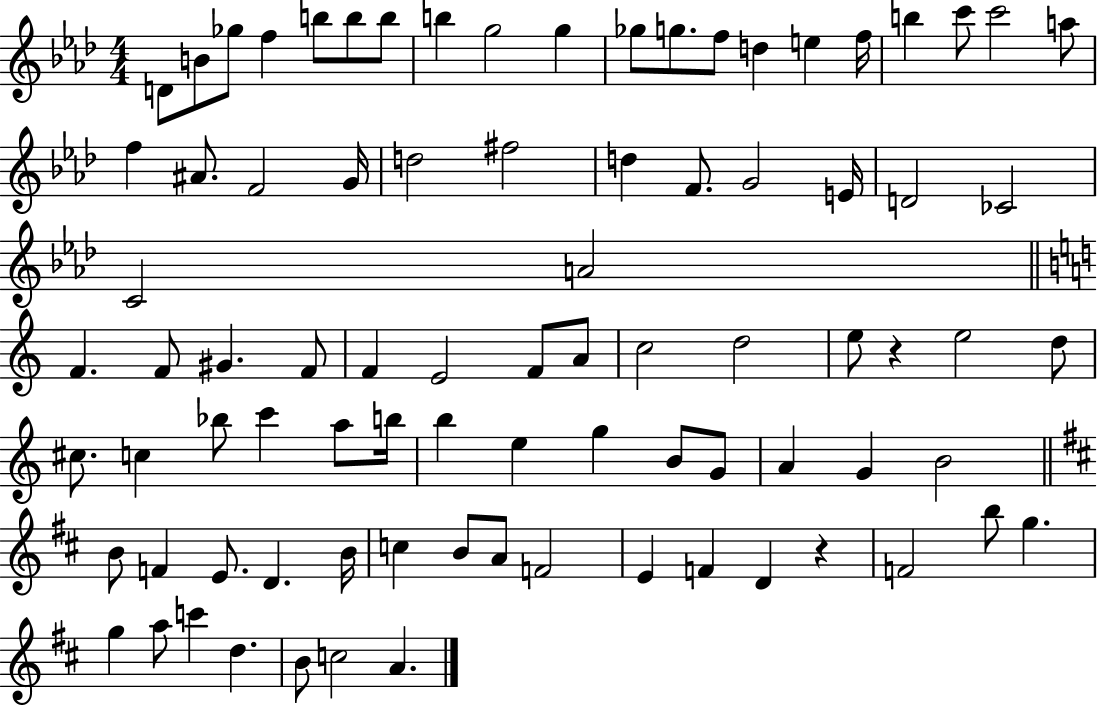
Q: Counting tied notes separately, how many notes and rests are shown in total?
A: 85